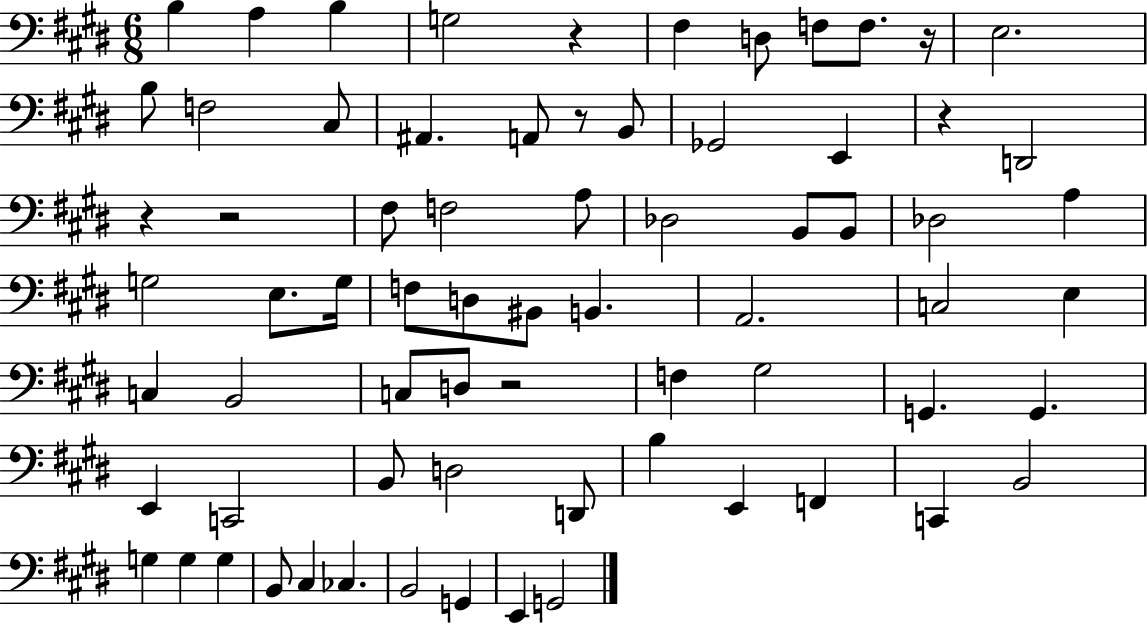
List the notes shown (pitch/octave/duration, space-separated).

B3/q A3/q B3/q G3/h R/q F#3/q D3/e F3/e F3/e. R/s E3/h. B3/e F3/h C#3/e A#2/q. A2/e R/e B2/e Gb2/h E2/q R/q D2/h R/q R/h F#3/e F3/h A3/e Db3/h B2/e B2/e Db3/h A3/q G3/h E3/e. G3/s F3/e D3/e B#2/e B2/q. A2/h. C3/h E3/q C3/q B2/h C3/e D3/e R/h F3/q G#3/h G2/q. G2/q. E2/q C2/h B2/e D3/h D2/e B3/q E2/q F2/q C2/q B2/h G3/q G3/q G3/q B2/e C#3/q Cb3/q. B2/h G2/q E2/q G2/h